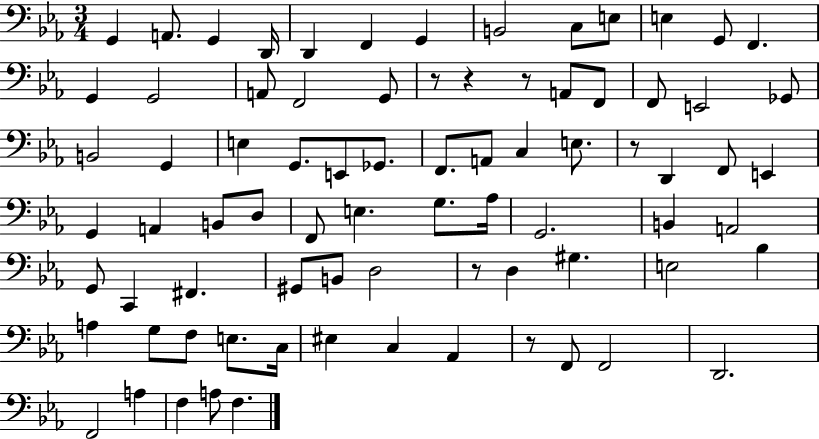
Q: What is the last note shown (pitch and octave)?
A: F3